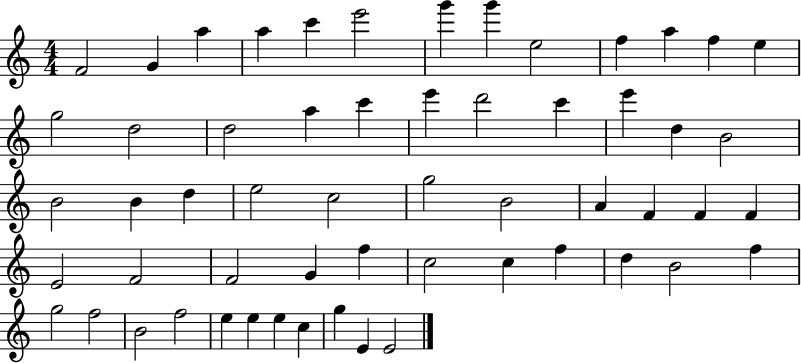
{
  \clef treble
  \numericTimeSignature
  \time 4/4
  \key c \major
  f'2 g'4 a''4 | a''4 c'''4 e'''2 | g'''4 g'''4 e''2 | f''4 a''4 f''4 e''4 | \break g''2 d''2 | d''2 a''4 c'''4 | e'''4 d'''2 c'''4 | e'''4 d''4 b'2 | \break b'2 b'4 d''4 | e''2 c''2 | g''2 b'2 | a'4 f'4 f'4 f'4 | \break e'2 f'2 | f'2 g'4 f''4 | c''2 c''4 f''4 | d''4 b'2 f''4 | \break g''2 f''2 | b'2 f''2 | e''4 e''4 e''4 c''4 | g''4 e'4 e'2 | \break \bar "|."
}